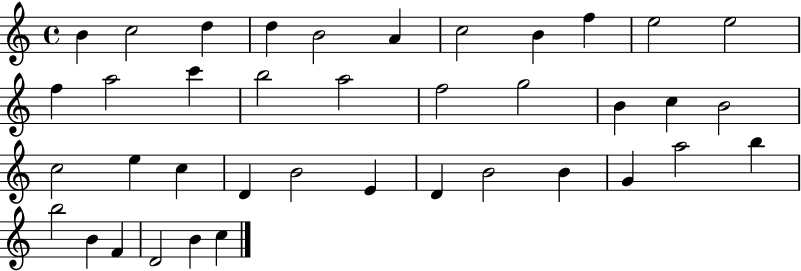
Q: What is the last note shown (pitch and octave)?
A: C5